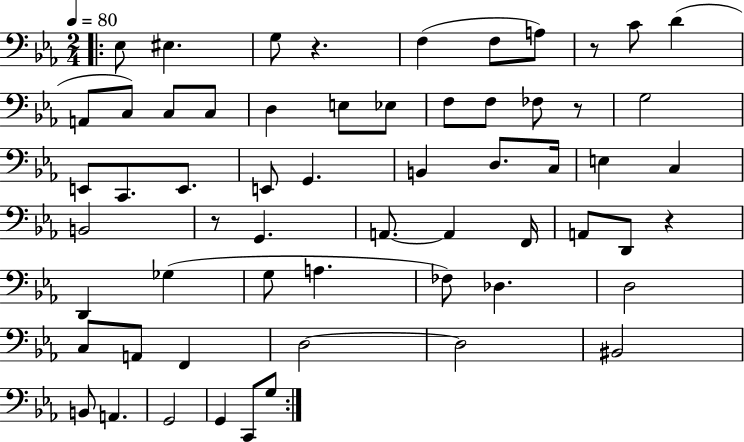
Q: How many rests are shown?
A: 5